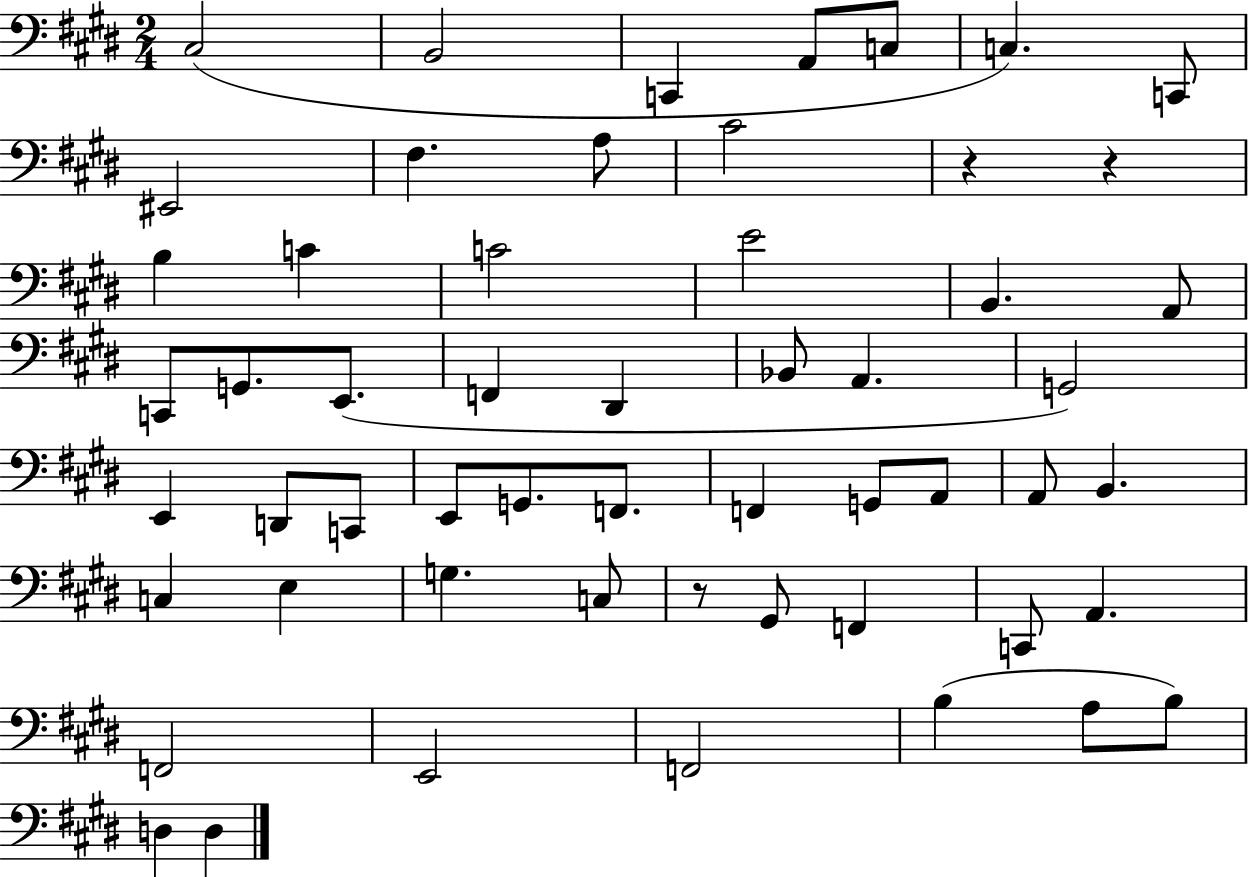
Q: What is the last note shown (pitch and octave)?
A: D3